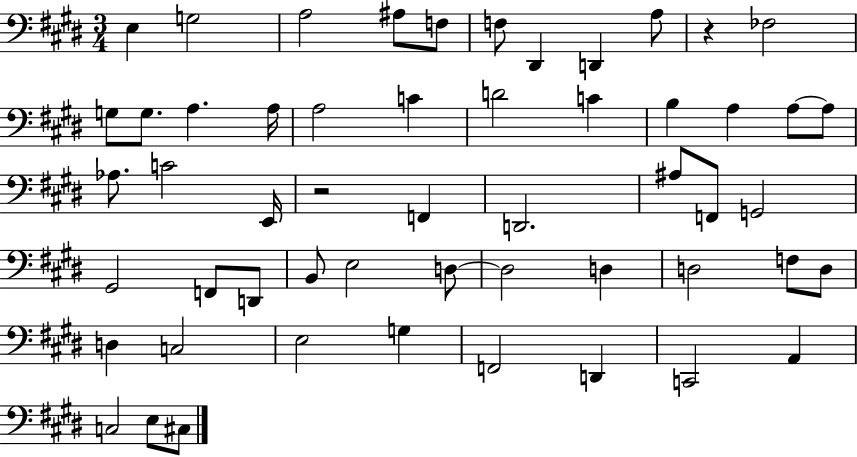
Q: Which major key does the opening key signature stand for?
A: E major